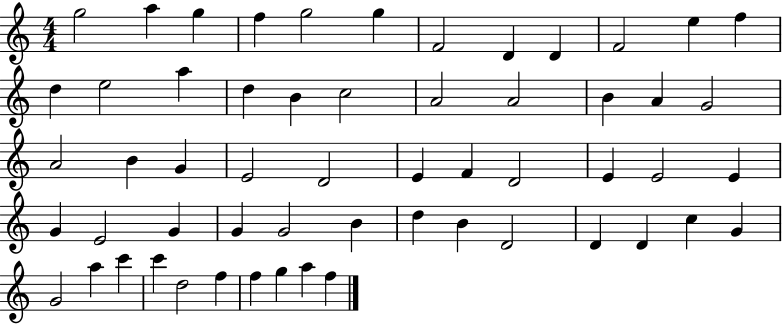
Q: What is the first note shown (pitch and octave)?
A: G5